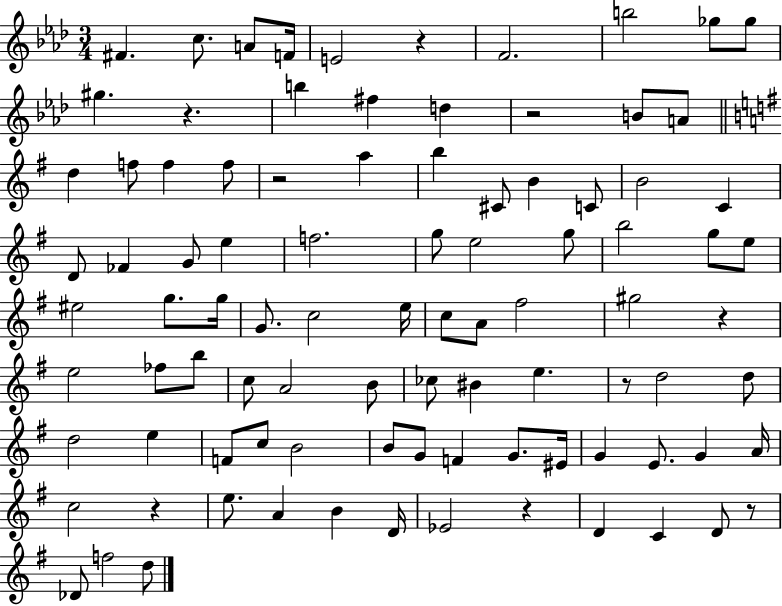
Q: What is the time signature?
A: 3/4